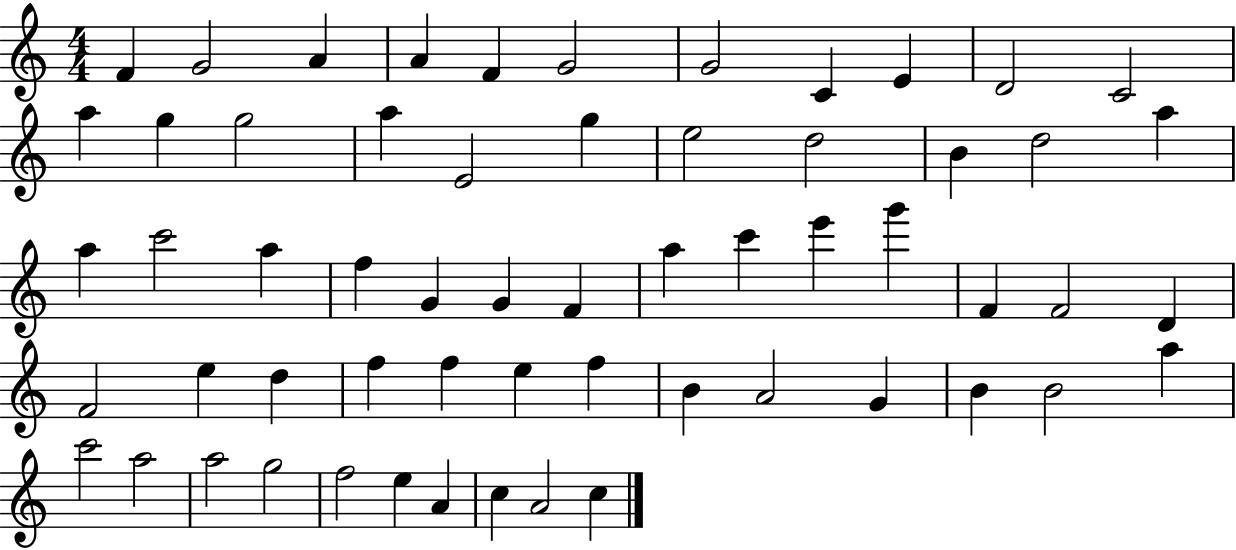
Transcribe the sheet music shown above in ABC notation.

X:1
T:
M:4/4
L:1/8
K:C
F2 G4 A2 | A2 F2 G4 | G4 C2 E2 | D4 C4 |
a2 g2 g4 | a2 E4 g2 | e4 d4 | B2 d4 a2 |
a2 c'4 a2 | f2 G2 G2 F2 | a2 c'2 e'2 g'2 | F2 F4 D2 |
F4 e2 d2 | f2 f2 e2 f2 | B2 A4 G2 | B2 B4 a2 |
c'4 a4 | a4 g4 | f4 e2 A2 | c2 A4 c2 |]